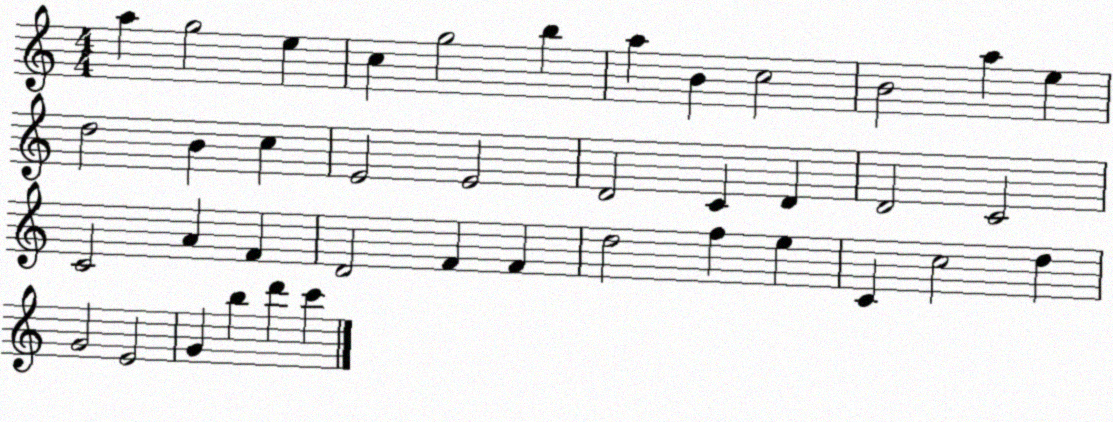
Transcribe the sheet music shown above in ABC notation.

X:1
T:
M:4/4
L:1/8
K:C
a2 g4 e2 | c2 g4 b2 | a2 B2 c4 | B4 a2 e2 |
d4 B2 c2 | E4 E4 | D4 C2 D2 | D4 C4 |
C4 A2 F2 | D4 F2 F2 | d4 f2 e2 | C2 c4 d2 |
G4 E4 | G2 b2 d'2 c'2 |]